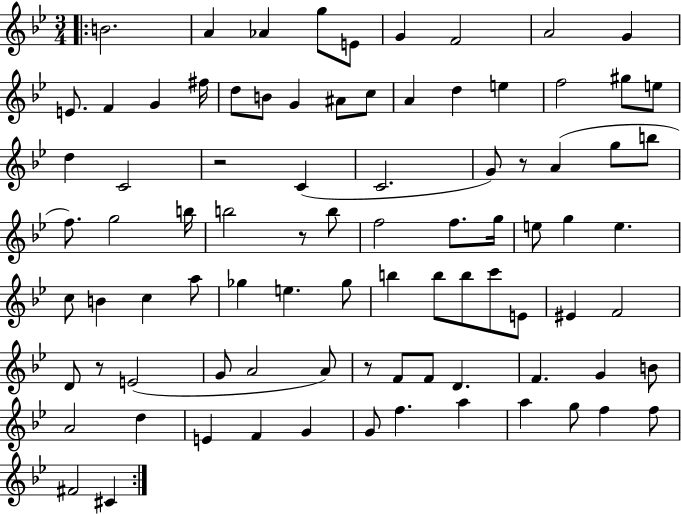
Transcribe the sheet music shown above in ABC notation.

X:1
T:
M:3/4
L:1/8
K:Bb
|: =B6 | A2 _A2 g =E | G2 F4 | A4 G2 |
=E3/2 F2 G2 ^f/2 | d =B G2 ^A c | A2 d2 =e2 | f4 ^g =e |
d2 C4 | z4 (C2 | C6 | G) z (A2 g =b |
f3/2) g4 =b/2 | =b4 z =b | f4 f3/2 g/2 | =e g2 =e3 |
c =B2 c2 a | _g2 =e3 _g | =b2 =b =b c' =E | ^E2 F4 |
D z (=E4 | G A4 A) | z F F D3 | F3 G2 =B |
A4 d2 | =E2 F2 G2 | G f3 a2 | a2 g f2 f |
^F4 ^C2 :|